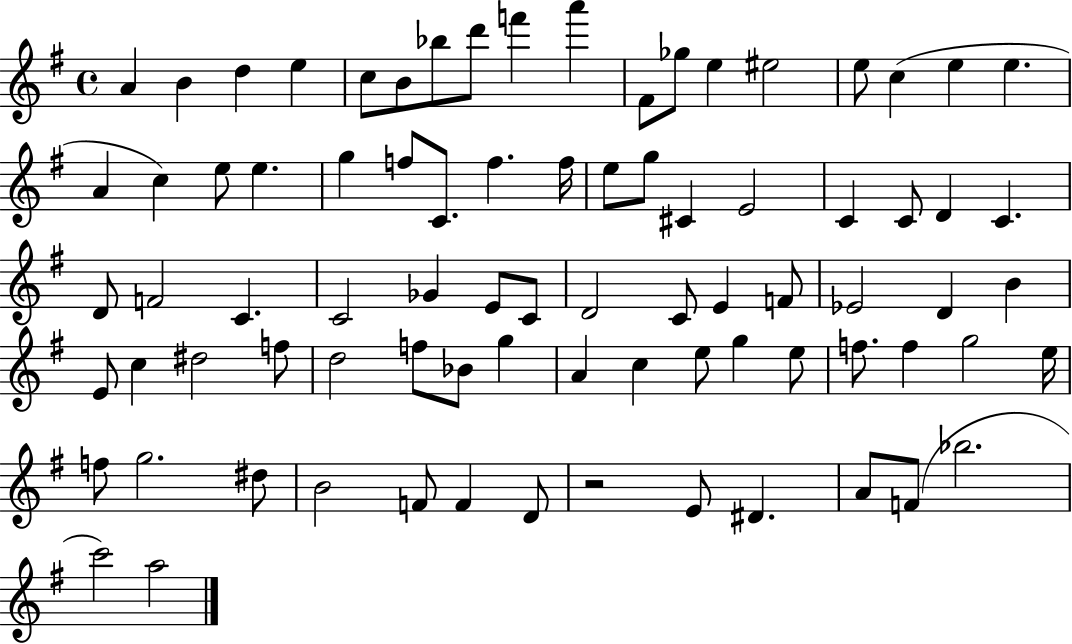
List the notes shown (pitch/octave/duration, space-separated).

A4/q B4/q D5/q E5/q C5/e B4/e Bb5/e D6/e F6/q A6/q F#4/e Gb5/e E5/q E#5/h E5/e C5/q E5/q E5/q. A4/q C5/q E5/e E5/q. G5/q F5/e C4/e. F5/q. F5/s E5/e G5/e C#4/q E4/h C4/q C4/e D4/q C4/q. D4/e F4/h C4/q. C4/h Gb4/q E4/e C4/e D4/h C4/e E4/q F4/e Eb4/h D4/q B4/q E4/e C5/q D#5/h F5/e D5/h F5/e Bb4/e G5/q A4/q C5/q E5/e G5/q E5/e F5/e. F5/q G5/h E5/s F5/e G5/h. D#5/e B4/h F4/e F4/q D4/e R/h E4/e D#4/q. A4/e F4/e Bb5/h. C6/h A5/h